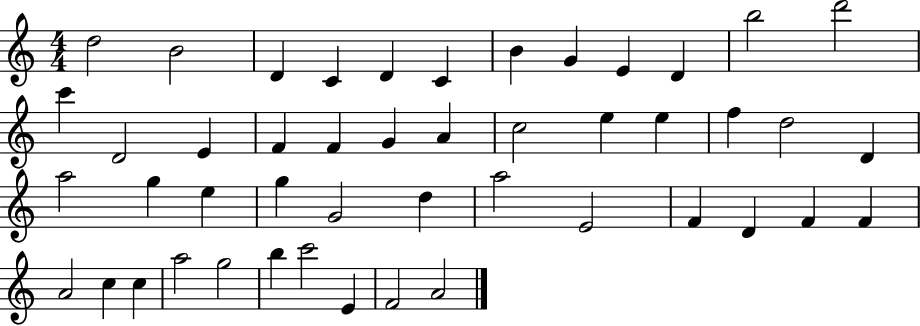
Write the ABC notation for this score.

X:1
T:
M:4/4
L:1/8
K:C
d4 B4 | D2 C2 D2 C2 | B2 G2 E2 D2 | b4 d'4 |
c'2 D4 E2 | F2 F2 G2 A2 | c4 e2 e2 | f2 d4 D2 |
a4 g2 e2 | g2 G4 d2 | a4 E4 | F2 D2 F2 F2 |
A4 c2 c2 | a4 g4 | b2 c'4 E2 | F4 A4 |]